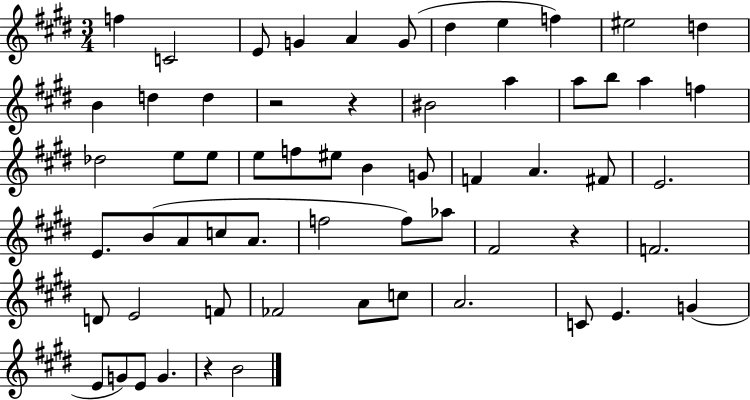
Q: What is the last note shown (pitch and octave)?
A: B4